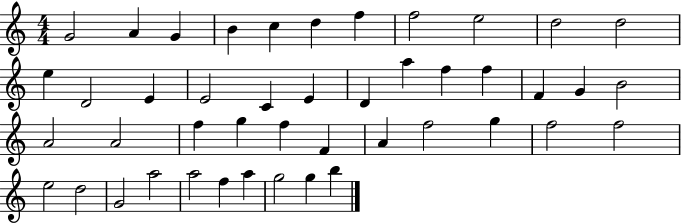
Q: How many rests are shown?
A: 0